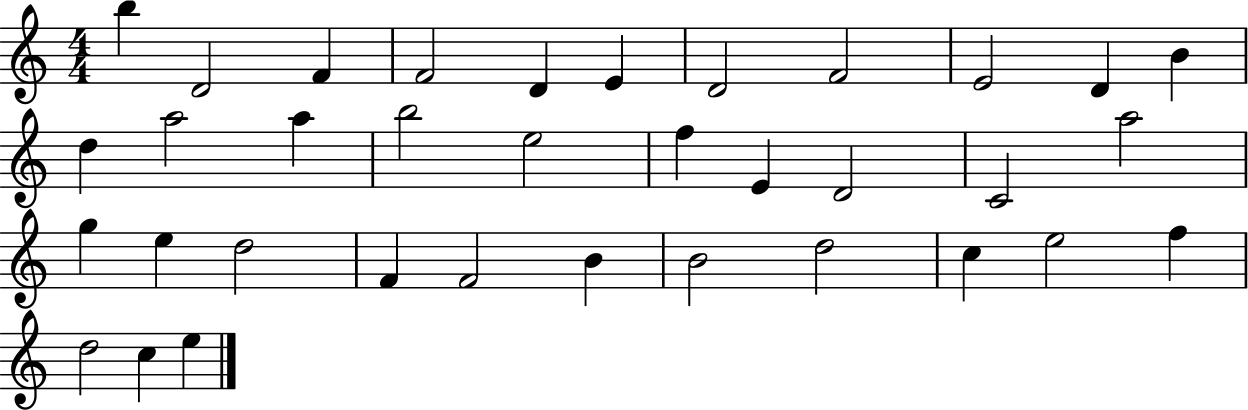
{
  \clef treble
  \numericTimeSignature
  \time 4/4
  \key c \major
  b''4 d'2 f'4 | f'2 d'4 e'4 | d'2 f'2 | e'2 d'4 b'4 | \break d''4 a''2 a''4 | b''2 e''2 | f''4 e'4 d'2 | c'2 a''2 | \break g''4 e''4 d''2 | f'4 f'2 b'4 | b'2 d''2 | c''4 e''2 f''4 | \break d''2 c''4 e''4 | \bar "|."
}